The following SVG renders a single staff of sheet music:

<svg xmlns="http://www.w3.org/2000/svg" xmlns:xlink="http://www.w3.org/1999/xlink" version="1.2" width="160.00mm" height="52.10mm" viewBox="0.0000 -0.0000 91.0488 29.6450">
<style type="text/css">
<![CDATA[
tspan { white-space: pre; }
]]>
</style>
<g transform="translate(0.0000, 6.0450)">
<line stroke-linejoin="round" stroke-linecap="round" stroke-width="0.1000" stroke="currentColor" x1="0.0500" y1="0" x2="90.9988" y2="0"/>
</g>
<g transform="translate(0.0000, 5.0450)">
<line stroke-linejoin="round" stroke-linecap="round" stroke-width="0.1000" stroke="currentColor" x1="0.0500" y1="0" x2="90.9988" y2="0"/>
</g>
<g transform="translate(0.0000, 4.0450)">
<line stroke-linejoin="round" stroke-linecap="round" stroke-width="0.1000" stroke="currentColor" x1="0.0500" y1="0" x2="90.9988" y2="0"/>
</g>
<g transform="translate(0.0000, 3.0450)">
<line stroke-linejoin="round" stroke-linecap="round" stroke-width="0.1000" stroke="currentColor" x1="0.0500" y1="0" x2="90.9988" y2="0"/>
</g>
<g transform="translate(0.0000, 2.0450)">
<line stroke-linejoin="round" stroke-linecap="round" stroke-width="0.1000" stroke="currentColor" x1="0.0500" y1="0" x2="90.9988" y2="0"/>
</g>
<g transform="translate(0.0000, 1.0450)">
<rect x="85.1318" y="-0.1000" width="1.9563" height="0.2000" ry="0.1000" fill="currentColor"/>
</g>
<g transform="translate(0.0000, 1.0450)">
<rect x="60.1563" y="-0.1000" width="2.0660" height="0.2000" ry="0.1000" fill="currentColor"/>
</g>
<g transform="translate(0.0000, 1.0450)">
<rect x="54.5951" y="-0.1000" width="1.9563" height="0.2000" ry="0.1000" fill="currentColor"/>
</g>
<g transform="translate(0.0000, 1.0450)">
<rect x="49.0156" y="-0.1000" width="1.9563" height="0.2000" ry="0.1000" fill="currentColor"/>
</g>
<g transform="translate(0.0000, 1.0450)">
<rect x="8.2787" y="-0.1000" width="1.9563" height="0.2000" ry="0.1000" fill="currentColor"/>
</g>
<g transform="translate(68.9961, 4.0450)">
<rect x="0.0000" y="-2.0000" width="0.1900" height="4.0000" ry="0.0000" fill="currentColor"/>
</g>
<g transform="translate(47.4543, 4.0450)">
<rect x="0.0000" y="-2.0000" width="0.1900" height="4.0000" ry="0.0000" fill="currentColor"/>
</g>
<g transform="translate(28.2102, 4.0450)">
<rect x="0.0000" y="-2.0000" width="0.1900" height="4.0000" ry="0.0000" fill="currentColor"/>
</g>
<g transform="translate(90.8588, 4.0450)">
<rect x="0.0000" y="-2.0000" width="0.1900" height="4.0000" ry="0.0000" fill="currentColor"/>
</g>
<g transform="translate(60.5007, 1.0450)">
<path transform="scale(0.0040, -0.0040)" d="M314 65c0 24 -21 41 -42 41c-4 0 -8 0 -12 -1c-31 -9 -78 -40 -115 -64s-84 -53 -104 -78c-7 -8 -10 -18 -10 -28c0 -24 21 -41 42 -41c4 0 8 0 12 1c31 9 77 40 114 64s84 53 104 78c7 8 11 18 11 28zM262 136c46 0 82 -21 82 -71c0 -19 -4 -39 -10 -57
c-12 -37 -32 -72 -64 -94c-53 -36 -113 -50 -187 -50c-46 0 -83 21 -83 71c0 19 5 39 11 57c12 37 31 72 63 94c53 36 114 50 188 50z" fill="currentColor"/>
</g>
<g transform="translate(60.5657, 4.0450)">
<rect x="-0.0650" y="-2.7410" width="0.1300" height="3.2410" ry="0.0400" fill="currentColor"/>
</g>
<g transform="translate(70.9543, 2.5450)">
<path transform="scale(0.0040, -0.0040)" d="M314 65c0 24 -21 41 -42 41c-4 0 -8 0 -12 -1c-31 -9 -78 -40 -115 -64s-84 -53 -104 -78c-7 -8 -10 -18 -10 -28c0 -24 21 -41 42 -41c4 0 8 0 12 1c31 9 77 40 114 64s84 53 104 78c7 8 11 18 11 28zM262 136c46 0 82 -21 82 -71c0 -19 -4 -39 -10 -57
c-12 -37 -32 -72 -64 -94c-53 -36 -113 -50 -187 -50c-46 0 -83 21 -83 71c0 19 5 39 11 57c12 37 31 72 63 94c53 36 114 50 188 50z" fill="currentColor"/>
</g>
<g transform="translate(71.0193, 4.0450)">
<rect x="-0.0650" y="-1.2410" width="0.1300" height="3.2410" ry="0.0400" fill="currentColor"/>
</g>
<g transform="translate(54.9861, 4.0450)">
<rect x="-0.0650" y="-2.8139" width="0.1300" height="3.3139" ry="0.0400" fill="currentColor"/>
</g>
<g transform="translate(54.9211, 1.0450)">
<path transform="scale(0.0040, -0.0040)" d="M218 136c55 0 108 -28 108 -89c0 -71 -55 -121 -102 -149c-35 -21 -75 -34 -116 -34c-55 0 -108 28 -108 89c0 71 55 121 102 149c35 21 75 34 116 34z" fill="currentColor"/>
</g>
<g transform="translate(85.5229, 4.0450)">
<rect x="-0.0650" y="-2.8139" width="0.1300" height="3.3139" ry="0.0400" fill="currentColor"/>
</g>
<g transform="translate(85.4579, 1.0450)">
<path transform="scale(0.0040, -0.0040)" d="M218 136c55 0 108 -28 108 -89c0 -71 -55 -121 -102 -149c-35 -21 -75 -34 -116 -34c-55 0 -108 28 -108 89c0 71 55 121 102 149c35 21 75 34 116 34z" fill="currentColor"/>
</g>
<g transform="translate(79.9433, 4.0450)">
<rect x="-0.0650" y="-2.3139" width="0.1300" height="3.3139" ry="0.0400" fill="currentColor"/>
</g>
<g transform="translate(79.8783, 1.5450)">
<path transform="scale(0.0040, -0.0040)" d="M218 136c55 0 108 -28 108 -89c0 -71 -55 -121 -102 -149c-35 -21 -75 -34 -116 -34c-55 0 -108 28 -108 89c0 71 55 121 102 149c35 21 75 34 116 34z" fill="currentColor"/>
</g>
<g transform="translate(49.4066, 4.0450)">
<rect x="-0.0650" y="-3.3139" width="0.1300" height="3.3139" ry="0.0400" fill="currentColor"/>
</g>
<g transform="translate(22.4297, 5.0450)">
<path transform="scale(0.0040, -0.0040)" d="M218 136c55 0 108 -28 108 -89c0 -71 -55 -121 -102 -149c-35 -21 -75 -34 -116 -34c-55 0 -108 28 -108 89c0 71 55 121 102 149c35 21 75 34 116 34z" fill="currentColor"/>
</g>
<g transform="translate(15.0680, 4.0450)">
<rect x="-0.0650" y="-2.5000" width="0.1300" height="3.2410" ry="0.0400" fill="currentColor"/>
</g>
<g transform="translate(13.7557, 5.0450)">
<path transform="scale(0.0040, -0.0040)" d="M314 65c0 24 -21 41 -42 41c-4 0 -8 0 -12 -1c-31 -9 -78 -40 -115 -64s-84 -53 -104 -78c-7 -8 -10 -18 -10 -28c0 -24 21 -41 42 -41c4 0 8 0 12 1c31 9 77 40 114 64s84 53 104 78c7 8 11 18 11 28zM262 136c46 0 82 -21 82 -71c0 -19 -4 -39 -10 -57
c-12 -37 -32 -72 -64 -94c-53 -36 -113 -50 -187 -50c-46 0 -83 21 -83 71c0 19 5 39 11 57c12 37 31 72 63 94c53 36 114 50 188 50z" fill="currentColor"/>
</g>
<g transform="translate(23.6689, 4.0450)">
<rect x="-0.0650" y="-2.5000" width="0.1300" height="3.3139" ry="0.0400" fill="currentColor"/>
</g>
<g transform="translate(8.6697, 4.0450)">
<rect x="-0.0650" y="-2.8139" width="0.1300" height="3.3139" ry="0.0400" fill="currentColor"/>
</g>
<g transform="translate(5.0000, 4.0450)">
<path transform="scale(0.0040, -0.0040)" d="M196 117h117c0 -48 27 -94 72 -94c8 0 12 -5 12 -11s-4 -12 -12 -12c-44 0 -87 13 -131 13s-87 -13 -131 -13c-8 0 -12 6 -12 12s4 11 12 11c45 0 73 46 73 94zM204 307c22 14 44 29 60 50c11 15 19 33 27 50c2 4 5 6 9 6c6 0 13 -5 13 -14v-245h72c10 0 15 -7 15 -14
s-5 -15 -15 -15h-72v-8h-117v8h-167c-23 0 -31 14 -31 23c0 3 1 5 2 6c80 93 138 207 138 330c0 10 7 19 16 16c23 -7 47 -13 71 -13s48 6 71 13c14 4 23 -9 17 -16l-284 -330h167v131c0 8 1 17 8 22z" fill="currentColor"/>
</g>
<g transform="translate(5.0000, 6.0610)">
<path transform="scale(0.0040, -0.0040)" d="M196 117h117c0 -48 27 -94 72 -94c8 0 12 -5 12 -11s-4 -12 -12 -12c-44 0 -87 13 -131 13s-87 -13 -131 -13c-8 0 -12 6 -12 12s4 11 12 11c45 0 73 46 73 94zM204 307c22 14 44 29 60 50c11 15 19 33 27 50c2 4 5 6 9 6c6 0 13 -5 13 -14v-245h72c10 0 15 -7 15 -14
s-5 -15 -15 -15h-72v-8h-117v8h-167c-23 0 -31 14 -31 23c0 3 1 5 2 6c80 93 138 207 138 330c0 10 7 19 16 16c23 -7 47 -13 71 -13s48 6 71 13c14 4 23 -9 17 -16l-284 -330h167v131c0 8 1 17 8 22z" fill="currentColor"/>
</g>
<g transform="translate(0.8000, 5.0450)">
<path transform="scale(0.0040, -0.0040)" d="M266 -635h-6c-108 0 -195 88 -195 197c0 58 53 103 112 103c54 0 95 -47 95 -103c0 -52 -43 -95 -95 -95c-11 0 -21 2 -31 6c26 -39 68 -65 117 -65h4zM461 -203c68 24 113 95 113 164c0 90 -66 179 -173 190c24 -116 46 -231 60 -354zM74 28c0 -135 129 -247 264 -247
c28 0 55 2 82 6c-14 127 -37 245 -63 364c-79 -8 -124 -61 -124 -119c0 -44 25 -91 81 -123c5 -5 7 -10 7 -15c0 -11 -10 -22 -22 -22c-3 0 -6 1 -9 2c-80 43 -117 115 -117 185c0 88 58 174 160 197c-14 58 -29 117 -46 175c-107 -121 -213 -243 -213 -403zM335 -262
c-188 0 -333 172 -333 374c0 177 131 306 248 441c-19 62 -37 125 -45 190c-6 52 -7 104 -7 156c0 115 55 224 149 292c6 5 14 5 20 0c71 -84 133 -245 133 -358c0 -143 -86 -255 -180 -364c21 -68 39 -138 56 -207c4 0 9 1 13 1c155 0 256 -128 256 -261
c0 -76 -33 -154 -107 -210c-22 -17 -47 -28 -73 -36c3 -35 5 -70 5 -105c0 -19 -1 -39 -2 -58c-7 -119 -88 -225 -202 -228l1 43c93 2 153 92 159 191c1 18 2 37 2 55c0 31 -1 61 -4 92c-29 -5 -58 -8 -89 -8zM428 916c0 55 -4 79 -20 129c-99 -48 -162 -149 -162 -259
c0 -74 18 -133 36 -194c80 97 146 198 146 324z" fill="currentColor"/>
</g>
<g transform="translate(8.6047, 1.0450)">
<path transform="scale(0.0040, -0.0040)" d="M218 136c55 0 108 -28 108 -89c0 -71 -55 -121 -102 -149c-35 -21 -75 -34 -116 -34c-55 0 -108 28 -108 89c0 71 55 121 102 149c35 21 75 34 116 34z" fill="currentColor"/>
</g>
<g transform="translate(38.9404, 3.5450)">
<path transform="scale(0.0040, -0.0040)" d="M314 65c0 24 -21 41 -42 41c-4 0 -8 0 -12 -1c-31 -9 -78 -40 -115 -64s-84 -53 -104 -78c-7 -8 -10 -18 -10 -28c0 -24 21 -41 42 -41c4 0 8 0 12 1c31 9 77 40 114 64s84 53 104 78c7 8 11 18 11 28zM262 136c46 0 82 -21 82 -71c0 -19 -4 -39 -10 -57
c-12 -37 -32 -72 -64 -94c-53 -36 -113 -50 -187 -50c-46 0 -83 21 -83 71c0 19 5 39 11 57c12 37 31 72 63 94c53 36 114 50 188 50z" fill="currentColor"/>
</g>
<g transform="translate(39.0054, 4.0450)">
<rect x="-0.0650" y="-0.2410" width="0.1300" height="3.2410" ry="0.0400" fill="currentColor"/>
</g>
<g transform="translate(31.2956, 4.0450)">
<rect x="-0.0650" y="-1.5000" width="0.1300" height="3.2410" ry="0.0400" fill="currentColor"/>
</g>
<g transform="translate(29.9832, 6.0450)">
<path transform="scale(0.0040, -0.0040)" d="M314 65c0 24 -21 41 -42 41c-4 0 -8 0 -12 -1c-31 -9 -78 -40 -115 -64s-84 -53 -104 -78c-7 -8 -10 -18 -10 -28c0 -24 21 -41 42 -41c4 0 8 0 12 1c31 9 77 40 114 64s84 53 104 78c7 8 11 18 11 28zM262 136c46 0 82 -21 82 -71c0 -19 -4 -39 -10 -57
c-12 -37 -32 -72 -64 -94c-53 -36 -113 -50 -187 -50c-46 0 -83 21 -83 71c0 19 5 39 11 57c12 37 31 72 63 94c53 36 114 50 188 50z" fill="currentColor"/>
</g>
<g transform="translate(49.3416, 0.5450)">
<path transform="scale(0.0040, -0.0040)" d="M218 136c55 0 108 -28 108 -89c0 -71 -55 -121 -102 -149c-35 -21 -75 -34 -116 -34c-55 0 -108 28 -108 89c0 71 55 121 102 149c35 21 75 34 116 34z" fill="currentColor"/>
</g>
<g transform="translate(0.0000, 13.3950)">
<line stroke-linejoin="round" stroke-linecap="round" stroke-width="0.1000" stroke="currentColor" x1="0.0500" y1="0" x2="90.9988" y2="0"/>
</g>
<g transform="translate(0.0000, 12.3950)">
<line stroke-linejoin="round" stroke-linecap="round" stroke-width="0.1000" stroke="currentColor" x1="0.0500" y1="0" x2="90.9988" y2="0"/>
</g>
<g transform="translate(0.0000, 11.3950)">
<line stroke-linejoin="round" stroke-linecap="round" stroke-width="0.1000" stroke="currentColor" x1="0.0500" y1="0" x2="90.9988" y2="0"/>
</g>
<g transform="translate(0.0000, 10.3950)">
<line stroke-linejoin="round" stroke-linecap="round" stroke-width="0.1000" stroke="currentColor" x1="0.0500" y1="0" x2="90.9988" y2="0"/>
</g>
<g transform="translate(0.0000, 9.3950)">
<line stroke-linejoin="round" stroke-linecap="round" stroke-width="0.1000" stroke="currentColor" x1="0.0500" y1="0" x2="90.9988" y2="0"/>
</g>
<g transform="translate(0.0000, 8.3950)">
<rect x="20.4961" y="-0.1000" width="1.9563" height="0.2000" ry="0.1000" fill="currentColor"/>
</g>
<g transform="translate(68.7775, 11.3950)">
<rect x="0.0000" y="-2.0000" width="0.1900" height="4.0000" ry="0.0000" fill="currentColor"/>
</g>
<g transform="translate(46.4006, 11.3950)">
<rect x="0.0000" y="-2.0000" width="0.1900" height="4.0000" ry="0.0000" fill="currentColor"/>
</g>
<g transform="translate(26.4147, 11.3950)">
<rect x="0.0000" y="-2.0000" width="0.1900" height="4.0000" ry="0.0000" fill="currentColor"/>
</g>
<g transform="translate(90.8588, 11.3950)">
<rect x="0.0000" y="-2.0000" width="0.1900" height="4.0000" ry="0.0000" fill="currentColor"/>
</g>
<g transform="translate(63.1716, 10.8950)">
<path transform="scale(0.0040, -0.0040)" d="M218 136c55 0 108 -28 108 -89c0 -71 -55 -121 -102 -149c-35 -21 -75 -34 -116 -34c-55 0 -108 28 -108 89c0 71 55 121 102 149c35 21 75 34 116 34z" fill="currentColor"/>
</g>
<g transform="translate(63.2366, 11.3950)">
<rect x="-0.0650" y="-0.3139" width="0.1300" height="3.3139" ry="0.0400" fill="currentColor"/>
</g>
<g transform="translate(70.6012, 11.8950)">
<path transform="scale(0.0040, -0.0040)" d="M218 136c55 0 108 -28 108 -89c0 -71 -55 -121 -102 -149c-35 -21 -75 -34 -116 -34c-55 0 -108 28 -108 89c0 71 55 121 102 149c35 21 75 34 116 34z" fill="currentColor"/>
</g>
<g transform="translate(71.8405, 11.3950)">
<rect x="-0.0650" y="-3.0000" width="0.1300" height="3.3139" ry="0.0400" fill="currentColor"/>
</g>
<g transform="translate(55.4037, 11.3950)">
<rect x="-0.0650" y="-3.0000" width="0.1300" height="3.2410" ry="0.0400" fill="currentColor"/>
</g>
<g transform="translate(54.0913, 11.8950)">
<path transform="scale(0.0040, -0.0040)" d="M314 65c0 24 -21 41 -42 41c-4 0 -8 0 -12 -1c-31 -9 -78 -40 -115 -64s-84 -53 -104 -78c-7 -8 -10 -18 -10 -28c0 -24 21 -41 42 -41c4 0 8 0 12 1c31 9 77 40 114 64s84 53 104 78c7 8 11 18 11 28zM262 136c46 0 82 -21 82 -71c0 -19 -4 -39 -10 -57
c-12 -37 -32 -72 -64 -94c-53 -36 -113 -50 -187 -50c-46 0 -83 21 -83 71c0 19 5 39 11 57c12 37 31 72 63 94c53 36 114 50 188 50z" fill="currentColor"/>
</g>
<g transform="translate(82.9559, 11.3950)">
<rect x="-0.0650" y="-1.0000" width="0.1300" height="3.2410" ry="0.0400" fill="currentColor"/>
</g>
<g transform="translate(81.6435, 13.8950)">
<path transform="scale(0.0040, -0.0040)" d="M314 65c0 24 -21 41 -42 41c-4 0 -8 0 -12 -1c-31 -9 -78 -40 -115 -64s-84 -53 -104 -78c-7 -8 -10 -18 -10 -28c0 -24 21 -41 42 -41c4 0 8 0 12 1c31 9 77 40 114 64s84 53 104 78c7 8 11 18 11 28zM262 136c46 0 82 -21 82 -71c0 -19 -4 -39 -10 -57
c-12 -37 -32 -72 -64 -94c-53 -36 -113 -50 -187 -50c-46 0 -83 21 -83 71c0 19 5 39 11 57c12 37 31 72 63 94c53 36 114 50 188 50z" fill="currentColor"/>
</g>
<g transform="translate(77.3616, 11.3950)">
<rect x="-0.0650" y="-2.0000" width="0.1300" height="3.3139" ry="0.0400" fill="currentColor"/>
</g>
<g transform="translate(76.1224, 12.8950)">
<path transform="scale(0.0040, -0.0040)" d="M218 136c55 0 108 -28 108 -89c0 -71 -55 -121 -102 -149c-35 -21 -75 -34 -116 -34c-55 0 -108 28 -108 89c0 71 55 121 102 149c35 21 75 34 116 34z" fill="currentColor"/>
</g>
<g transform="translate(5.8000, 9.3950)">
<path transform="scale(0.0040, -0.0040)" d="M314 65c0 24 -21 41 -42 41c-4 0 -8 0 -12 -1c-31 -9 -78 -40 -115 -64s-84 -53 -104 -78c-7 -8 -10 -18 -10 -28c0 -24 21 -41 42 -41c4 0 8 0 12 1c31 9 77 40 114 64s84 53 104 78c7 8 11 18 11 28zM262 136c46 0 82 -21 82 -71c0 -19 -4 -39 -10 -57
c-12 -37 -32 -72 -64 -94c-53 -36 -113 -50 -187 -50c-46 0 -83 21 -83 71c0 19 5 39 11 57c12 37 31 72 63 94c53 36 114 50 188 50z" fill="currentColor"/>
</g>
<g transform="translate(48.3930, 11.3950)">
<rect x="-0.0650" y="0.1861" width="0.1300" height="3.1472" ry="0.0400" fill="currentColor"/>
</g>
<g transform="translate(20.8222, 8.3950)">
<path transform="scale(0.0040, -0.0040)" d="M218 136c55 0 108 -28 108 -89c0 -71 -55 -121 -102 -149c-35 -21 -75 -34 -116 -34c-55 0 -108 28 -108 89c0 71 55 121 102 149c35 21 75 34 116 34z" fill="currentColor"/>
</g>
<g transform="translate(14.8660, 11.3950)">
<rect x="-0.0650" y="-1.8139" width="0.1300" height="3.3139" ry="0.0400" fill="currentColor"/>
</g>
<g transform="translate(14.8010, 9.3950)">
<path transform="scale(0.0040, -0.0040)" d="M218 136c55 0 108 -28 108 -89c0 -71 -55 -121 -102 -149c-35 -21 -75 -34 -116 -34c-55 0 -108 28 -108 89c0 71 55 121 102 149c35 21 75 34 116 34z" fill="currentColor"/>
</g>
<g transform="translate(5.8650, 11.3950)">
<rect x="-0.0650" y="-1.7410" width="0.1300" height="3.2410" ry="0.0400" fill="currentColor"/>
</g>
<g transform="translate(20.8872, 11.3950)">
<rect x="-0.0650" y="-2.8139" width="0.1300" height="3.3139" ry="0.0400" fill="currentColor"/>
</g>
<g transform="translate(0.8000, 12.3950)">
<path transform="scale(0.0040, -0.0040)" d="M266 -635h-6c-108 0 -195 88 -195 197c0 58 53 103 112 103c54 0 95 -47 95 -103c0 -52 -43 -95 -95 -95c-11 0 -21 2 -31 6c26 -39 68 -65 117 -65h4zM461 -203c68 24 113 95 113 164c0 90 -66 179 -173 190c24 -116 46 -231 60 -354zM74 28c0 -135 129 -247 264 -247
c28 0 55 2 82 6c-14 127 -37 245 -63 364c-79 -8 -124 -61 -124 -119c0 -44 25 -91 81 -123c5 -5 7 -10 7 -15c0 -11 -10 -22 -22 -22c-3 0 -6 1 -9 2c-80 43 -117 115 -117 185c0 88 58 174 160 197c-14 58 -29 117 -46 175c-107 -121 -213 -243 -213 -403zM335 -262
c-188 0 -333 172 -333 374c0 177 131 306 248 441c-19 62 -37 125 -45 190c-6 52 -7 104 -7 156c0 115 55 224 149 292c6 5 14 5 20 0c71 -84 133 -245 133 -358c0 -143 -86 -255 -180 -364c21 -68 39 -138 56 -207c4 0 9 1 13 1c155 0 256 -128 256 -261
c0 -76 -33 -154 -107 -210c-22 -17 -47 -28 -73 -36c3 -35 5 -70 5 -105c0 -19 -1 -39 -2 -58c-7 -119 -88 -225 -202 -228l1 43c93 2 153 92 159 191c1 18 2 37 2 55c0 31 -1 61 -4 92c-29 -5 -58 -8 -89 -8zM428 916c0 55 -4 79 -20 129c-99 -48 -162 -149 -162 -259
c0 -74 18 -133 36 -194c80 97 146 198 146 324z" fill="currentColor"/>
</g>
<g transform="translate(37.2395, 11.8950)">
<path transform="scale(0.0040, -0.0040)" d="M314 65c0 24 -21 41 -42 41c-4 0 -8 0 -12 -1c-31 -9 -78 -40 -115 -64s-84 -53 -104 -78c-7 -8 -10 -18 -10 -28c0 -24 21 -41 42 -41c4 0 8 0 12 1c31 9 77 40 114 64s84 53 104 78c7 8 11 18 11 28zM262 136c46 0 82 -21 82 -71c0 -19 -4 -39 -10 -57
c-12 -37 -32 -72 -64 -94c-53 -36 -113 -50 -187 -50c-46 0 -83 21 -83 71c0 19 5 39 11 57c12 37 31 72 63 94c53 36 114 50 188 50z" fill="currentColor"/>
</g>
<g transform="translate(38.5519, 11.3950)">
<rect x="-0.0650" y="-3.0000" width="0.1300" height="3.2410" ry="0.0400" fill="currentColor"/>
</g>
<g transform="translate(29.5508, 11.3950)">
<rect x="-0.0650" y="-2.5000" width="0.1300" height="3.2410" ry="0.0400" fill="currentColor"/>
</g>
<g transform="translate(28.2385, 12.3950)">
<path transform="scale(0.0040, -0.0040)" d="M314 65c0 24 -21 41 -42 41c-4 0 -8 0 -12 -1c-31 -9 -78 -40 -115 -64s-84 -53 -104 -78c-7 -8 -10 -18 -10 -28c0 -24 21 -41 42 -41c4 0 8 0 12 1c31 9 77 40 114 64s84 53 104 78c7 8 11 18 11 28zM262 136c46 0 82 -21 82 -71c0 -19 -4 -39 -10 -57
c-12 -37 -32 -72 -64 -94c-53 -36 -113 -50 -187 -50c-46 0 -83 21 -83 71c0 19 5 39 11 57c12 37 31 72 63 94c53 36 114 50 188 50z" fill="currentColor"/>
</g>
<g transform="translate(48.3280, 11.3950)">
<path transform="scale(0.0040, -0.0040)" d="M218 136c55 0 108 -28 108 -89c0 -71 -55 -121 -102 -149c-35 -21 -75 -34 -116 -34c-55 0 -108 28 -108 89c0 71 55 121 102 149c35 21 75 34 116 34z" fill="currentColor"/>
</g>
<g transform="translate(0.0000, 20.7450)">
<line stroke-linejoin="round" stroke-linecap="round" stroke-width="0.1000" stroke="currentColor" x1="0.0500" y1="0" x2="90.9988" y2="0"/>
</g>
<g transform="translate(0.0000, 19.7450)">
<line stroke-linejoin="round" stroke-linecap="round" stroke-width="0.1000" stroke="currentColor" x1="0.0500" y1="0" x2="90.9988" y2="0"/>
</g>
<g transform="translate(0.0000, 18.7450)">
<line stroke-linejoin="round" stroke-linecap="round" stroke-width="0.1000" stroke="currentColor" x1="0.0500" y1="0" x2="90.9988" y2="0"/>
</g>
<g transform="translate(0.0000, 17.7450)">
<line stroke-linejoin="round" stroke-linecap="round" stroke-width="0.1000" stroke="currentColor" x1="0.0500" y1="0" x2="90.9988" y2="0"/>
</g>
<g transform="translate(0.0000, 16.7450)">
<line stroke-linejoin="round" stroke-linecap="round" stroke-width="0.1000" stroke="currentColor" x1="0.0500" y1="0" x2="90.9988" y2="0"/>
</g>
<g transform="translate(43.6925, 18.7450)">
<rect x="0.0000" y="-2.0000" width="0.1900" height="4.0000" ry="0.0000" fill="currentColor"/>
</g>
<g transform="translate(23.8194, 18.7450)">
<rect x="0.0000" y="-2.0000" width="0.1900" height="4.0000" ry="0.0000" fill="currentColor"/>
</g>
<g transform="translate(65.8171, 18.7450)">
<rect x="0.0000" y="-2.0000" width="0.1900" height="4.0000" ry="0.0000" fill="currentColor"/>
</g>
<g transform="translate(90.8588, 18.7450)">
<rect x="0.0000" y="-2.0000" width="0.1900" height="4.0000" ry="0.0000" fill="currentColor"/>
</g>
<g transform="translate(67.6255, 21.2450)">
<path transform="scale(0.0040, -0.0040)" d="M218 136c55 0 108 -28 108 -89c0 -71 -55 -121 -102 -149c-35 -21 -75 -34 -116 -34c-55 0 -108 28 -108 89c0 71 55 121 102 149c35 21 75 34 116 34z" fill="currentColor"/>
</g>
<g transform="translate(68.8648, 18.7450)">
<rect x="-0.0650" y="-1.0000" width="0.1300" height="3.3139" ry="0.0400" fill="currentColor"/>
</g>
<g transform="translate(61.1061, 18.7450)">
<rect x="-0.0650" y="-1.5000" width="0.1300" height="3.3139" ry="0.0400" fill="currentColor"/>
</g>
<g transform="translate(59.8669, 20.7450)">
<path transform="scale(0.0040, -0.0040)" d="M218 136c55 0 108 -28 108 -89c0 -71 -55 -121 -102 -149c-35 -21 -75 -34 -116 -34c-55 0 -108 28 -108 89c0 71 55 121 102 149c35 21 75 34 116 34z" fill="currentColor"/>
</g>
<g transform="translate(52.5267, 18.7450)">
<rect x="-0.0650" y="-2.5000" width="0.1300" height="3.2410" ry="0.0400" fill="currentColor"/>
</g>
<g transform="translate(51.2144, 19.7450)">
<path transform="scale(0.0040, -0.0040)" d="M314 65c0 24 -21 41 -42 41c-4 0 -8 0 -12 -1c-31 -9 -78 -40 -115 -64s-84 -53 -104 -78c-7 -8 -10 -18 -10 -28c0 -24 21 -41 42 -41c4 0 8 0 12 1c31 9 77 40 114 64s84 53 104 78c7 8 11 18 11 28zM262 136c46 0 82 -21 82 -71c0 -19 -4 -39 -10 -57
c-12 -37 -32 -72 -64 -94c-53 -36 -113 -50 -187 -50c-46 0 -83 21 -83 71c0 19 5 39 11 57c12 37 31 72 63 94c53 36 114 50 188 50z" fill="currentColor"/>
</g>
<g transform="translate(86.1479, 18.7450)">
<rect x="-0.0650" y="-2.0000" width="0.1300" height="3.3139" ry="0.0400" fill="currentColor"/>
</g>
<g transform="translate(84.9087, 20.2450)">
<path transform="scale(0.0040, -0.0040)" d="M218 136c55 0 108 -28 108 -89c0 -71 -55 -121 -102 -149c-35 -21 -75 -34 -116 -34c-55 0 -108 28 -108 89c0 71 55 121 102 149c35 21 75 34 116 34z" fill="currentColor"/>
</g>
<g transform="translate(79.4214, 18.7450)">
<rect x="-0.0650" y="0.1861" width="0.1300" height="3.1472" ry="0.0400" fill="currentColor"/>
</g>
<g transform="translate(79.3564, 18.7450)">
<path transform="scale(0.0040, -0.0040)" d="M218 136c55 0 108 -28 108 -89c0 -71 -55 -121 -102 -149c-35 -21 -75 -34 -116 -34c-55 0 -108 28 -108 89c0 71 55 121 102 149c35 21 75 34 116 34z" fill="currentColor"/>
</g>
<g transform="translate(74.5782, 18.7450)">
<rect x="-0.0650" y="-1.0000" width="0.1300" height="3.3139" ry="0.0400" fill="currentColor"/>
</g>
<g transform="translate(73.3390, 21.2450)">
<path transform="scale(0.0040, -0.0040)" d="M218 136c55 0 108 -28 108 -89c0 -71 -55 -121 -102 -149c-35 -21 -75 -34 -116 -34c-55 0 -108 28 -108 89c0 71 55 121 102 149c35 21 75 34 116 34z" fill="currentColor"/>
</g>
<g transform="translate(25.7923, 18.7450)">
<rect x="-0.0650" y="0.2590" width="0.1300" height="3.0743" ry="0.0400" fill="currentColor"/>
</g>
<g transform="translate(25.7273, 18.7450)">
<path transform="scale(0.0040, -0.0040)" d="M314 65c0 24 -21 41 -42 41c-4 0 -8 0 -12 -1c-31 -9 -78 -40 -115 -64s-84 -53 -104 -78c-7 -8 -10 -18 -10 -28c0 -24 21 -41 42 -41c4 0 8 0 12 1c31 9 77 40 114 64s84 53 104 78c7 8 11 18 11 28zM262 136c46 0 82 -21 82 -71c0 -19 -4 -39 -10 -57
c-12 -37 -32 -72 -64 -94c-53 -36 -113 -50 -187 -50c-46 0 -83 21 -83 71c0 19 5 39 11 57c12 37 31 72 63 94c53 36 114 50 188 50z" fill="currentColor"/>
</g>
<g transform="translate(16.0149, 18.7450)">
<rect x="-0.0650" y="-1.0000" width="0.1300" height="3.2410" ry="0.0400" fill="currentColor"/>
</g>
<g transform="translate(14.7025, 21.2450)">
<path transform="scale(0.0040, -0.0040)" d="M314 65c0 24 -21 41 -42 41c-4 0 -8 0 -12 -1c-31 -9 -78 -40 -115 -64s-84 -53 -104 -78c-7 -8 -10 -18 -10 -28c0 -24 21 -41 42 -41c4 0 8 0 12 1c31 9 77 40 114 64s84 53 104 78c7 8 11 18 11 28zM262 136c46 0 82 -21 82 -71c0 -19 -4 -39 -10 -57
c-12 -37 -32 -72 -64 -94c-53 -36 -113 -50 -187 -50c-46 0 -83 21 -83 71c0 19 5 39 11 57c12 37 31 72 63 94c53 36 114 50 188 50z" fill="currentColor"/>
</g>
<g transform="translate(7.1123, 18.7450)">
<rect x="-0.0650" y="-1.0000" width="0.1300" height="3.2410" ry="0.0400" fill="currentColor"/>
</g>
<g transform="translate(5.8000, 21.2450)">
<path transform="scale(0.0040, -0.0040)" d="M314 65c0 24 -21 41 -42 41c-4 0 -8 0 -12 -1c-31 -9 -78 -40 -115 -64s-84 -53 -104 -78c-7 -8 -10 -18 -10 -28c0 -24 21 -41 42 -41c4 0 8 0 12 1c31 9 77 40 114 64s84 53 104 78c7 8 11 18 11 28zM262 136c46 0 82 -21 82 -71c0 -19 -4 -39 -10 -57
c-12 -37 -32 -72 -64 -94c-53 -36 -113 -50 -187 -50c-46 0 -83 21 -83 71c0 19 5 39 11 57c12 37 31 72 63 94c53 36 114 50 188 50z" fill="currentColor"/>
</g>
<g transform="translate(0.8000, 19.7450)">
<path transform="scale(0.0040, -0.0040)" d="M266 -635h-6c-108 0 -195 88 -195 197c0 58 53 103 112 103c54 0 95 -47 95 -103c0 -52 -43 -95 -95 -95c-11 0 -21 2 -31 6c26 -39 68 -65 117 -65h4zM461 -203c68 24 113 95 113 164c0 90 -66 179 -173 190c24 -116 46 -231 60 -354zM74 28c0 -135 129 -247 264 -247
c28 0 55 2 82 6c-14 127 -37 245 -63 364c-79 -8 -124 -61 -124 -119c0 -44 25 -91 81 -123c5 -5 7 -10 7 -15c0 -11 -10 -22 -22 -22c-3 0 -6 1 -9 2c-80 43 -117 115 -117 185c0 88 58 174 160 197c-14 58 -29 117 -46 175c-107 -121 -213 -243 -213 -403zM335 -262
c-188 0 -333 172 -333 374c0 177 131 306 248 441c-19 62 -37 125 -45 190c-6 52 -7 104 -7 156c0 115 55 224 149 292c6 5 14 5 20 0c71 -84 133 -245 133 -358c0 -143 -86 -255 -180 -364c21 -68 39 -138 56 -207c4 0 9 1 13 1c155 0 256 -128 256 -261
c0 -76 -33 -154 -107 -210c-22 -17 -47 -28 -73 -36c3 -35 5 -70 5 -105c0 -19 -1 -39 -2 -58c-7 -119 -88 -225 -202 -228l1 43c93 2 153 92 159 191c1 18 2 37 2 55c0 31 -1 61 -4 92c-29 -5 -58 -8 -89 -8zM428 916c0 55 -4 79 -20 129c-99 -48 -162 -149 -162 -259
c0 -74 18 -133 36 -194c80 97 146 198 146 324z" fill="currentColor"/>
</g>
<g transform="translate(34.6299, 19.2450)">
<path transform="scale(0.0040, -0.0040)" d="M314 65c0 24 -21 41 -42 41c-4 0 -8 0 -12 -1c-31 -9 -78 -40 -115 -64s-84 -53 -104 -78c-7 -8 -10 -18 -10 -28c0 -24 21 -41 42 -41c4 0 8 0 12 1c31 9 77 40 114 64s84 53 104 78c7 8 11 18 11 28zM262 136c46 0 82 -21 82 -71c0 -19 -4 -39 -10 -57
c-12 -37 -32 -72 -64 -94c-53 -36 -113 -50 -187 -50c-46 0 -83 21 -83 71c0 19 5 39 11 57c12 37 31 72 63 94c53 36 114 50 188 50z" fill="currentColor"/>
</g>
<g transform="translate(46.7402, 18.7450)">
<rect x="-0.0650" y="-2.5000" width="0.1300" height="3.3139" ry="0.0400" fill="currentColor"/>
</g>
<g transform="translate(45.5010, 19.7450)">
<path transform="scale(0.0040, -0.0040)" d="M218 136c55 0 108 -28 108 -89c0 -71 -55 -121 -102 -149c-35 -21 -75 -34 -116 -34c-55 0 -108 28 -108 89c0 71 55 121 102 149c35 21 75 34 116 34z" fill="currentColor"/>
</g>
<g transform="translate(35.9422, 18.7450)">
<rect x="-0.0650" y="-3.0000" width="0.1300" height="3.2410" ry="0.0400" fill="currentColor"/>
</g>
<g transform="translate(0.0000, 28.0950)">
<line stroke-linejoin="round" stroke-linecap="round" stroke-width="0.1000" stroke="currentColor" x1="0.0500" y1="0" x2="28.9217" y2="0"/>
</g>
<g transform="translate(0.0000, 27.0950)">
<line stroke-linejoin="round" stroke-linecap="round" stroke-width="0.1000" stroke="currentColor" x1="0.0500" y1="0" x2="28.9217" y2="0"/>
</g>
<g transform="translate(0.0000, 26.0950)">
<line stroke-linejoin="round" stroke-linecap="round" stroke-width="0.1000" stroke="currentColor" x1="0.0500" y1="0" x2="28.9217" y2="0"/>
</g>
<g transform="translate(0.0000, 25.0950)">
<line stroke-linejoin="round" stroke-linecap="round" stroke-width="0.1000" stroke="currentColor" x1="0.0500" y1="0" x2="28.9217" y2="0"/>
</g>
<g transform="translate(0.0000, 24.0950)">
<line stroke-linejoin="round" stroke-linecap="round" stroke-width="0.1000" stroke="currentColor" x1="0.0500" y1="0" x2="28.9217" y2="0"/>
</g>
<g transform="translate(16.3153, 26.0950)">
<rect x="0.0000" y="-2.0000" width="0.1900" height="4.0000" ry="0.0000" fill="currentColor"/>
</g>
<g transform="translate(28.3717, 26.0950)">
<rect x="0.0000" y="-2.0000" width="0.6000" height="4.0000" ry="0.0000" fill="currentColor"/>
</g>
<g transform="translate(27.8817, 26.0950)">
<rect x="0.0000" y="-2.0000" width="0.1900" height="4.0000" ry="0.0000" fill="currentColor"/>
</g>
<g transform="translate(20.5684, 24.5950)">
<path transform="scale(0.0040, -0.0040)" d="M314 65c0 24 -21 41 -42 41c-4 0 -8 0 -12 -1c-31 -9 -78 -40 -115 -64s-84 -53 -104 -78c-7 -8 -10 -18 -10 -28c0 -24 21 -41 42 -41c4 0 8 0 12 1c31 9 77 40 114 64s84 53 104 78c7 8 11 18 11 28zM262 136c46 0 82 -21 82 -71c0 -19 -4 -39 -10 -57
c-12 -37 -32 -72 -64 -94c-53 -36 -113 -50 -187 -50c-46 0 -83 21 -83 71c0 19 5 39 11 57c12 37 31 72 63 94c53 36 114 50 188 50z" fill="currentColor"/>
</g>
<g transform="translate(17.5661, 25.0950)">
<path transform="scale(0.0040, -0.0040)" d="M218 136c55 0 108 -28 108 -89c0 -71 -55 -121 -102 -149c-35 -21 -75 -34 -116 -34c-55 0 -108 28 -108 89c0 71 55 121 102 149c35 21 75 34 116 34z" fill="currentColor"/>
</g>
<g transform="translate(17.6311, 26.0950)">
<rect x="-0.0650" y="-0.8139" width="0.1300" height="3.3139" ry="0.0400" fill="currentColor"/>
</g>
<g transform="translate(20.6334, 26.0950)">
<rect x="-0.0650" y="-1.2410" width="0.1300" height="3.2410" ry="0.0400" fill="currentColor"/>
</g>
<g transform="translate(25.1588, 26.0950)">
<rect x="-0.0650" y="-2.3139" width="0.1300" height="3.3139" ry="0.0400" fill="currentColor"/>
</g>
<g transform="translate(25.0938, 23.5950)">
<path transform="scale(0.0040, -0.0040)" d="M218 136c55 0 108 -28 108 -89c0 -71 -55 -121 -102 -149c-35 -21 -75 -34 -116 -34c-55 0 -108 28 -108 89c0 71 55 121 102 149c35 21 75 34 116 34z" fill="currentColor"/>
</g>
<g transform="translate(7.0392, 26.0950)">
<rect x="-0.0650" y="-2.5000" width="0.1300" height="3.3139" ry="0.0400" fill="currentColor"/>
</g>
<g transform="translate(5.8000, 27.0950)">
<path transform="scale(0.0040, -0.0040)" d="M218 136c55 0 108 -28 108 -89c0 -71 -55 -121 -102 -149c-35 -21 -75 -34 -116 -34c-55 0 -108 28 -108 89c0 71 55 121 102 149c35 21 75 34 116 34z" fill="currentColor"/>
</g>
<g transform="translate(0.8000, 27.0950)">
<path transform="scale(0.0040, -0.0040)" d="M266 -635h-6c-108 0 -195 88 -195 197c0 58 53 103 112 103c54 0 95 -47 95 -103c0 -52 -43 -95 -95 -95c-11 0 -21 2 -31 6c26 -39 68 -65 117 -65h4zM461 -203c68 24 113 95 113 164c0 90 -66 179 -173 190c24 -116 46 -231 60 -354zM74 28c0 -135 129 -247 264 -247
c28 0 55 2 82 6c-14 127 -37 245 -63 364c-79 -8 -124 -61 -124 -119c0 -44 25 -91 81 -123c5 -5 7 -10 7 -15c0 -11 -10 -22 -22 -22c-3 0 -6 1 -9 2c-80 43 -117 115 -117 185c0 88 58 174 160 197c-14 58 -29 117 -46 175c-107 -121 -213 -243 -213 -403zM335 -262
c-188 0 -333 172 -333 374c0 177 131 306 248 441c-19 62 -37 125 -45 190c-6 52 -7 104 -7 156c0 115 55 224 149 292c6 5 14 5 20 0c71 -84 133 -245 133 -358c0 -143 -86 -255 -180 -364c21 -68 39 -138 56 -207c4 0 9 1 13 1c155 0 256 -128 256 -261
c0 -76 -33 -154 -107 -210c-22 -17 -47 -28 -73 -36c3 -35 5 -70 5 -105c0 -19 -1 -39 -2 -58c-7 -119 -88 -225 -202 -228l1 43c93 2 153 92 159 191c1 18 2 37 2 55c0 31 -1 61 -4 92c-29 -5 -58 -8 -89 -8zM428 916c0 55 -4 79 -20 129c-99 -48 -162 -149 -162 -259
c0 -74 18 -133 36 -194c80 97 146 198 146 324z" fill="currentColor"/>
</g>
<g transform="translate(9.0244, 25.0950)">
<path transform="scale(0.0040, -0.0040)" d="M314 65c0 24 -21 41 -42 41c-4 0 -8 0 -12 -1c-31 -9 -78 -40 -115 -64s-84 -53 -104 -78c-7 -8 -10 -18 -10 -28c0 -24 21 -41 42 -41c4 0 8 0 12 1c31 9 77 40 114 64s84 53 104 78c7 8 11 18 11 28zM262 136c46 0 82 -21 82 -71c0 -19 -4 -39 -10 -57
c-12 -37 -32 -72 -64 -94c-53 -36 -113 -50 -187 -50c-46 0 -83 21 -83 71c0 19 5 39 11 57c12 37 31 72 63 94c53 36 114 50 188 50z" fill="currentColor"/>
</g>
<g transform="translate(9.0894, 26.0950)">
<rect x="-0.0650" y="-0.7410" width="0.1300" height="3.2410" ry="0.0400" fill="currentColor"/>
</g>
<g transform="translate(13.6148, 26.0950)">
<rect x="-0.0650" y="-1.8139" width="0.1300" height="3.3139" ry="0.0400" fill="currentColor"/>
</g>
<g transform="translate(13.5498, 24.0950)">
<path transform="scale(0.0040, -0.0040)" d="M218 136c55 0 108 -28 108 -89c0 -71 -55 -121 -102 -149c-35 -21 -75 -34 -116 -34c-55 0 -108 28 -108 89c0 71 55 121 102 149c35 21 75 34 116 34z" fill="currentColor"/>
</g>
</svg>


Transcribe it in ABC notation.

X:1
T:
M:4/4
L:1/8
K:C
a2 G4 G2 | E4 c4 | b2 a2 a4 | e4 g2 a2 |
f4 f2 a2 | G4 A4 | B2 A4 c2 | A2 F2 D4 |
D4 D4 | B4 A4 | G2 G4 E2 | D2 D2 B2 F2 |
G2 d4 f2 | d2 e4 g2 |]